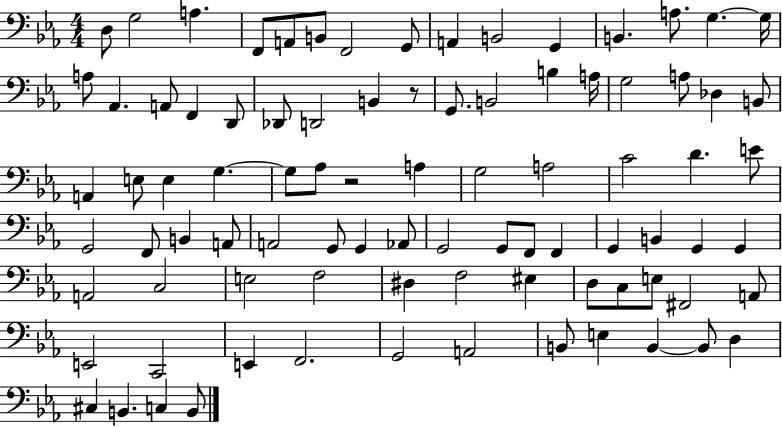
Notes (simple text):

D3/e G3/h A3/q. F2/e A2/e B2/e F2/h G2/e A2/q B2/h G2/q B2/q. A3/e. G3/q. G3/s A3/e Ab2/q. A2/e F2/q D2/e Db2/e D2/h B2/q R/e G2/e. B2/h B3/q A3/s G3/h A3/e Db3/q B2/e A2/q E3/e E3/q G3/q. G3/e Ab3/e R/h A3/q G3/h A3/h C4/h D4/q. E4/e G2/h F2/e B2/q A2/e A2/h G2/e G2/q Ab2/e G2/h G2/e F2/e F2/q G2/q B2/q G2/q G2/q A2/h C3/h E3/h F3/h D#3/q F3/h E#3/q D3/e C3/e E3/e F#2/h A2/e E2/h C2/h E2/q F2/h. G2/h A2/h B2/e E3/q B2/q B2/e D3/q C#3/q B2/q. C3/q B2/e